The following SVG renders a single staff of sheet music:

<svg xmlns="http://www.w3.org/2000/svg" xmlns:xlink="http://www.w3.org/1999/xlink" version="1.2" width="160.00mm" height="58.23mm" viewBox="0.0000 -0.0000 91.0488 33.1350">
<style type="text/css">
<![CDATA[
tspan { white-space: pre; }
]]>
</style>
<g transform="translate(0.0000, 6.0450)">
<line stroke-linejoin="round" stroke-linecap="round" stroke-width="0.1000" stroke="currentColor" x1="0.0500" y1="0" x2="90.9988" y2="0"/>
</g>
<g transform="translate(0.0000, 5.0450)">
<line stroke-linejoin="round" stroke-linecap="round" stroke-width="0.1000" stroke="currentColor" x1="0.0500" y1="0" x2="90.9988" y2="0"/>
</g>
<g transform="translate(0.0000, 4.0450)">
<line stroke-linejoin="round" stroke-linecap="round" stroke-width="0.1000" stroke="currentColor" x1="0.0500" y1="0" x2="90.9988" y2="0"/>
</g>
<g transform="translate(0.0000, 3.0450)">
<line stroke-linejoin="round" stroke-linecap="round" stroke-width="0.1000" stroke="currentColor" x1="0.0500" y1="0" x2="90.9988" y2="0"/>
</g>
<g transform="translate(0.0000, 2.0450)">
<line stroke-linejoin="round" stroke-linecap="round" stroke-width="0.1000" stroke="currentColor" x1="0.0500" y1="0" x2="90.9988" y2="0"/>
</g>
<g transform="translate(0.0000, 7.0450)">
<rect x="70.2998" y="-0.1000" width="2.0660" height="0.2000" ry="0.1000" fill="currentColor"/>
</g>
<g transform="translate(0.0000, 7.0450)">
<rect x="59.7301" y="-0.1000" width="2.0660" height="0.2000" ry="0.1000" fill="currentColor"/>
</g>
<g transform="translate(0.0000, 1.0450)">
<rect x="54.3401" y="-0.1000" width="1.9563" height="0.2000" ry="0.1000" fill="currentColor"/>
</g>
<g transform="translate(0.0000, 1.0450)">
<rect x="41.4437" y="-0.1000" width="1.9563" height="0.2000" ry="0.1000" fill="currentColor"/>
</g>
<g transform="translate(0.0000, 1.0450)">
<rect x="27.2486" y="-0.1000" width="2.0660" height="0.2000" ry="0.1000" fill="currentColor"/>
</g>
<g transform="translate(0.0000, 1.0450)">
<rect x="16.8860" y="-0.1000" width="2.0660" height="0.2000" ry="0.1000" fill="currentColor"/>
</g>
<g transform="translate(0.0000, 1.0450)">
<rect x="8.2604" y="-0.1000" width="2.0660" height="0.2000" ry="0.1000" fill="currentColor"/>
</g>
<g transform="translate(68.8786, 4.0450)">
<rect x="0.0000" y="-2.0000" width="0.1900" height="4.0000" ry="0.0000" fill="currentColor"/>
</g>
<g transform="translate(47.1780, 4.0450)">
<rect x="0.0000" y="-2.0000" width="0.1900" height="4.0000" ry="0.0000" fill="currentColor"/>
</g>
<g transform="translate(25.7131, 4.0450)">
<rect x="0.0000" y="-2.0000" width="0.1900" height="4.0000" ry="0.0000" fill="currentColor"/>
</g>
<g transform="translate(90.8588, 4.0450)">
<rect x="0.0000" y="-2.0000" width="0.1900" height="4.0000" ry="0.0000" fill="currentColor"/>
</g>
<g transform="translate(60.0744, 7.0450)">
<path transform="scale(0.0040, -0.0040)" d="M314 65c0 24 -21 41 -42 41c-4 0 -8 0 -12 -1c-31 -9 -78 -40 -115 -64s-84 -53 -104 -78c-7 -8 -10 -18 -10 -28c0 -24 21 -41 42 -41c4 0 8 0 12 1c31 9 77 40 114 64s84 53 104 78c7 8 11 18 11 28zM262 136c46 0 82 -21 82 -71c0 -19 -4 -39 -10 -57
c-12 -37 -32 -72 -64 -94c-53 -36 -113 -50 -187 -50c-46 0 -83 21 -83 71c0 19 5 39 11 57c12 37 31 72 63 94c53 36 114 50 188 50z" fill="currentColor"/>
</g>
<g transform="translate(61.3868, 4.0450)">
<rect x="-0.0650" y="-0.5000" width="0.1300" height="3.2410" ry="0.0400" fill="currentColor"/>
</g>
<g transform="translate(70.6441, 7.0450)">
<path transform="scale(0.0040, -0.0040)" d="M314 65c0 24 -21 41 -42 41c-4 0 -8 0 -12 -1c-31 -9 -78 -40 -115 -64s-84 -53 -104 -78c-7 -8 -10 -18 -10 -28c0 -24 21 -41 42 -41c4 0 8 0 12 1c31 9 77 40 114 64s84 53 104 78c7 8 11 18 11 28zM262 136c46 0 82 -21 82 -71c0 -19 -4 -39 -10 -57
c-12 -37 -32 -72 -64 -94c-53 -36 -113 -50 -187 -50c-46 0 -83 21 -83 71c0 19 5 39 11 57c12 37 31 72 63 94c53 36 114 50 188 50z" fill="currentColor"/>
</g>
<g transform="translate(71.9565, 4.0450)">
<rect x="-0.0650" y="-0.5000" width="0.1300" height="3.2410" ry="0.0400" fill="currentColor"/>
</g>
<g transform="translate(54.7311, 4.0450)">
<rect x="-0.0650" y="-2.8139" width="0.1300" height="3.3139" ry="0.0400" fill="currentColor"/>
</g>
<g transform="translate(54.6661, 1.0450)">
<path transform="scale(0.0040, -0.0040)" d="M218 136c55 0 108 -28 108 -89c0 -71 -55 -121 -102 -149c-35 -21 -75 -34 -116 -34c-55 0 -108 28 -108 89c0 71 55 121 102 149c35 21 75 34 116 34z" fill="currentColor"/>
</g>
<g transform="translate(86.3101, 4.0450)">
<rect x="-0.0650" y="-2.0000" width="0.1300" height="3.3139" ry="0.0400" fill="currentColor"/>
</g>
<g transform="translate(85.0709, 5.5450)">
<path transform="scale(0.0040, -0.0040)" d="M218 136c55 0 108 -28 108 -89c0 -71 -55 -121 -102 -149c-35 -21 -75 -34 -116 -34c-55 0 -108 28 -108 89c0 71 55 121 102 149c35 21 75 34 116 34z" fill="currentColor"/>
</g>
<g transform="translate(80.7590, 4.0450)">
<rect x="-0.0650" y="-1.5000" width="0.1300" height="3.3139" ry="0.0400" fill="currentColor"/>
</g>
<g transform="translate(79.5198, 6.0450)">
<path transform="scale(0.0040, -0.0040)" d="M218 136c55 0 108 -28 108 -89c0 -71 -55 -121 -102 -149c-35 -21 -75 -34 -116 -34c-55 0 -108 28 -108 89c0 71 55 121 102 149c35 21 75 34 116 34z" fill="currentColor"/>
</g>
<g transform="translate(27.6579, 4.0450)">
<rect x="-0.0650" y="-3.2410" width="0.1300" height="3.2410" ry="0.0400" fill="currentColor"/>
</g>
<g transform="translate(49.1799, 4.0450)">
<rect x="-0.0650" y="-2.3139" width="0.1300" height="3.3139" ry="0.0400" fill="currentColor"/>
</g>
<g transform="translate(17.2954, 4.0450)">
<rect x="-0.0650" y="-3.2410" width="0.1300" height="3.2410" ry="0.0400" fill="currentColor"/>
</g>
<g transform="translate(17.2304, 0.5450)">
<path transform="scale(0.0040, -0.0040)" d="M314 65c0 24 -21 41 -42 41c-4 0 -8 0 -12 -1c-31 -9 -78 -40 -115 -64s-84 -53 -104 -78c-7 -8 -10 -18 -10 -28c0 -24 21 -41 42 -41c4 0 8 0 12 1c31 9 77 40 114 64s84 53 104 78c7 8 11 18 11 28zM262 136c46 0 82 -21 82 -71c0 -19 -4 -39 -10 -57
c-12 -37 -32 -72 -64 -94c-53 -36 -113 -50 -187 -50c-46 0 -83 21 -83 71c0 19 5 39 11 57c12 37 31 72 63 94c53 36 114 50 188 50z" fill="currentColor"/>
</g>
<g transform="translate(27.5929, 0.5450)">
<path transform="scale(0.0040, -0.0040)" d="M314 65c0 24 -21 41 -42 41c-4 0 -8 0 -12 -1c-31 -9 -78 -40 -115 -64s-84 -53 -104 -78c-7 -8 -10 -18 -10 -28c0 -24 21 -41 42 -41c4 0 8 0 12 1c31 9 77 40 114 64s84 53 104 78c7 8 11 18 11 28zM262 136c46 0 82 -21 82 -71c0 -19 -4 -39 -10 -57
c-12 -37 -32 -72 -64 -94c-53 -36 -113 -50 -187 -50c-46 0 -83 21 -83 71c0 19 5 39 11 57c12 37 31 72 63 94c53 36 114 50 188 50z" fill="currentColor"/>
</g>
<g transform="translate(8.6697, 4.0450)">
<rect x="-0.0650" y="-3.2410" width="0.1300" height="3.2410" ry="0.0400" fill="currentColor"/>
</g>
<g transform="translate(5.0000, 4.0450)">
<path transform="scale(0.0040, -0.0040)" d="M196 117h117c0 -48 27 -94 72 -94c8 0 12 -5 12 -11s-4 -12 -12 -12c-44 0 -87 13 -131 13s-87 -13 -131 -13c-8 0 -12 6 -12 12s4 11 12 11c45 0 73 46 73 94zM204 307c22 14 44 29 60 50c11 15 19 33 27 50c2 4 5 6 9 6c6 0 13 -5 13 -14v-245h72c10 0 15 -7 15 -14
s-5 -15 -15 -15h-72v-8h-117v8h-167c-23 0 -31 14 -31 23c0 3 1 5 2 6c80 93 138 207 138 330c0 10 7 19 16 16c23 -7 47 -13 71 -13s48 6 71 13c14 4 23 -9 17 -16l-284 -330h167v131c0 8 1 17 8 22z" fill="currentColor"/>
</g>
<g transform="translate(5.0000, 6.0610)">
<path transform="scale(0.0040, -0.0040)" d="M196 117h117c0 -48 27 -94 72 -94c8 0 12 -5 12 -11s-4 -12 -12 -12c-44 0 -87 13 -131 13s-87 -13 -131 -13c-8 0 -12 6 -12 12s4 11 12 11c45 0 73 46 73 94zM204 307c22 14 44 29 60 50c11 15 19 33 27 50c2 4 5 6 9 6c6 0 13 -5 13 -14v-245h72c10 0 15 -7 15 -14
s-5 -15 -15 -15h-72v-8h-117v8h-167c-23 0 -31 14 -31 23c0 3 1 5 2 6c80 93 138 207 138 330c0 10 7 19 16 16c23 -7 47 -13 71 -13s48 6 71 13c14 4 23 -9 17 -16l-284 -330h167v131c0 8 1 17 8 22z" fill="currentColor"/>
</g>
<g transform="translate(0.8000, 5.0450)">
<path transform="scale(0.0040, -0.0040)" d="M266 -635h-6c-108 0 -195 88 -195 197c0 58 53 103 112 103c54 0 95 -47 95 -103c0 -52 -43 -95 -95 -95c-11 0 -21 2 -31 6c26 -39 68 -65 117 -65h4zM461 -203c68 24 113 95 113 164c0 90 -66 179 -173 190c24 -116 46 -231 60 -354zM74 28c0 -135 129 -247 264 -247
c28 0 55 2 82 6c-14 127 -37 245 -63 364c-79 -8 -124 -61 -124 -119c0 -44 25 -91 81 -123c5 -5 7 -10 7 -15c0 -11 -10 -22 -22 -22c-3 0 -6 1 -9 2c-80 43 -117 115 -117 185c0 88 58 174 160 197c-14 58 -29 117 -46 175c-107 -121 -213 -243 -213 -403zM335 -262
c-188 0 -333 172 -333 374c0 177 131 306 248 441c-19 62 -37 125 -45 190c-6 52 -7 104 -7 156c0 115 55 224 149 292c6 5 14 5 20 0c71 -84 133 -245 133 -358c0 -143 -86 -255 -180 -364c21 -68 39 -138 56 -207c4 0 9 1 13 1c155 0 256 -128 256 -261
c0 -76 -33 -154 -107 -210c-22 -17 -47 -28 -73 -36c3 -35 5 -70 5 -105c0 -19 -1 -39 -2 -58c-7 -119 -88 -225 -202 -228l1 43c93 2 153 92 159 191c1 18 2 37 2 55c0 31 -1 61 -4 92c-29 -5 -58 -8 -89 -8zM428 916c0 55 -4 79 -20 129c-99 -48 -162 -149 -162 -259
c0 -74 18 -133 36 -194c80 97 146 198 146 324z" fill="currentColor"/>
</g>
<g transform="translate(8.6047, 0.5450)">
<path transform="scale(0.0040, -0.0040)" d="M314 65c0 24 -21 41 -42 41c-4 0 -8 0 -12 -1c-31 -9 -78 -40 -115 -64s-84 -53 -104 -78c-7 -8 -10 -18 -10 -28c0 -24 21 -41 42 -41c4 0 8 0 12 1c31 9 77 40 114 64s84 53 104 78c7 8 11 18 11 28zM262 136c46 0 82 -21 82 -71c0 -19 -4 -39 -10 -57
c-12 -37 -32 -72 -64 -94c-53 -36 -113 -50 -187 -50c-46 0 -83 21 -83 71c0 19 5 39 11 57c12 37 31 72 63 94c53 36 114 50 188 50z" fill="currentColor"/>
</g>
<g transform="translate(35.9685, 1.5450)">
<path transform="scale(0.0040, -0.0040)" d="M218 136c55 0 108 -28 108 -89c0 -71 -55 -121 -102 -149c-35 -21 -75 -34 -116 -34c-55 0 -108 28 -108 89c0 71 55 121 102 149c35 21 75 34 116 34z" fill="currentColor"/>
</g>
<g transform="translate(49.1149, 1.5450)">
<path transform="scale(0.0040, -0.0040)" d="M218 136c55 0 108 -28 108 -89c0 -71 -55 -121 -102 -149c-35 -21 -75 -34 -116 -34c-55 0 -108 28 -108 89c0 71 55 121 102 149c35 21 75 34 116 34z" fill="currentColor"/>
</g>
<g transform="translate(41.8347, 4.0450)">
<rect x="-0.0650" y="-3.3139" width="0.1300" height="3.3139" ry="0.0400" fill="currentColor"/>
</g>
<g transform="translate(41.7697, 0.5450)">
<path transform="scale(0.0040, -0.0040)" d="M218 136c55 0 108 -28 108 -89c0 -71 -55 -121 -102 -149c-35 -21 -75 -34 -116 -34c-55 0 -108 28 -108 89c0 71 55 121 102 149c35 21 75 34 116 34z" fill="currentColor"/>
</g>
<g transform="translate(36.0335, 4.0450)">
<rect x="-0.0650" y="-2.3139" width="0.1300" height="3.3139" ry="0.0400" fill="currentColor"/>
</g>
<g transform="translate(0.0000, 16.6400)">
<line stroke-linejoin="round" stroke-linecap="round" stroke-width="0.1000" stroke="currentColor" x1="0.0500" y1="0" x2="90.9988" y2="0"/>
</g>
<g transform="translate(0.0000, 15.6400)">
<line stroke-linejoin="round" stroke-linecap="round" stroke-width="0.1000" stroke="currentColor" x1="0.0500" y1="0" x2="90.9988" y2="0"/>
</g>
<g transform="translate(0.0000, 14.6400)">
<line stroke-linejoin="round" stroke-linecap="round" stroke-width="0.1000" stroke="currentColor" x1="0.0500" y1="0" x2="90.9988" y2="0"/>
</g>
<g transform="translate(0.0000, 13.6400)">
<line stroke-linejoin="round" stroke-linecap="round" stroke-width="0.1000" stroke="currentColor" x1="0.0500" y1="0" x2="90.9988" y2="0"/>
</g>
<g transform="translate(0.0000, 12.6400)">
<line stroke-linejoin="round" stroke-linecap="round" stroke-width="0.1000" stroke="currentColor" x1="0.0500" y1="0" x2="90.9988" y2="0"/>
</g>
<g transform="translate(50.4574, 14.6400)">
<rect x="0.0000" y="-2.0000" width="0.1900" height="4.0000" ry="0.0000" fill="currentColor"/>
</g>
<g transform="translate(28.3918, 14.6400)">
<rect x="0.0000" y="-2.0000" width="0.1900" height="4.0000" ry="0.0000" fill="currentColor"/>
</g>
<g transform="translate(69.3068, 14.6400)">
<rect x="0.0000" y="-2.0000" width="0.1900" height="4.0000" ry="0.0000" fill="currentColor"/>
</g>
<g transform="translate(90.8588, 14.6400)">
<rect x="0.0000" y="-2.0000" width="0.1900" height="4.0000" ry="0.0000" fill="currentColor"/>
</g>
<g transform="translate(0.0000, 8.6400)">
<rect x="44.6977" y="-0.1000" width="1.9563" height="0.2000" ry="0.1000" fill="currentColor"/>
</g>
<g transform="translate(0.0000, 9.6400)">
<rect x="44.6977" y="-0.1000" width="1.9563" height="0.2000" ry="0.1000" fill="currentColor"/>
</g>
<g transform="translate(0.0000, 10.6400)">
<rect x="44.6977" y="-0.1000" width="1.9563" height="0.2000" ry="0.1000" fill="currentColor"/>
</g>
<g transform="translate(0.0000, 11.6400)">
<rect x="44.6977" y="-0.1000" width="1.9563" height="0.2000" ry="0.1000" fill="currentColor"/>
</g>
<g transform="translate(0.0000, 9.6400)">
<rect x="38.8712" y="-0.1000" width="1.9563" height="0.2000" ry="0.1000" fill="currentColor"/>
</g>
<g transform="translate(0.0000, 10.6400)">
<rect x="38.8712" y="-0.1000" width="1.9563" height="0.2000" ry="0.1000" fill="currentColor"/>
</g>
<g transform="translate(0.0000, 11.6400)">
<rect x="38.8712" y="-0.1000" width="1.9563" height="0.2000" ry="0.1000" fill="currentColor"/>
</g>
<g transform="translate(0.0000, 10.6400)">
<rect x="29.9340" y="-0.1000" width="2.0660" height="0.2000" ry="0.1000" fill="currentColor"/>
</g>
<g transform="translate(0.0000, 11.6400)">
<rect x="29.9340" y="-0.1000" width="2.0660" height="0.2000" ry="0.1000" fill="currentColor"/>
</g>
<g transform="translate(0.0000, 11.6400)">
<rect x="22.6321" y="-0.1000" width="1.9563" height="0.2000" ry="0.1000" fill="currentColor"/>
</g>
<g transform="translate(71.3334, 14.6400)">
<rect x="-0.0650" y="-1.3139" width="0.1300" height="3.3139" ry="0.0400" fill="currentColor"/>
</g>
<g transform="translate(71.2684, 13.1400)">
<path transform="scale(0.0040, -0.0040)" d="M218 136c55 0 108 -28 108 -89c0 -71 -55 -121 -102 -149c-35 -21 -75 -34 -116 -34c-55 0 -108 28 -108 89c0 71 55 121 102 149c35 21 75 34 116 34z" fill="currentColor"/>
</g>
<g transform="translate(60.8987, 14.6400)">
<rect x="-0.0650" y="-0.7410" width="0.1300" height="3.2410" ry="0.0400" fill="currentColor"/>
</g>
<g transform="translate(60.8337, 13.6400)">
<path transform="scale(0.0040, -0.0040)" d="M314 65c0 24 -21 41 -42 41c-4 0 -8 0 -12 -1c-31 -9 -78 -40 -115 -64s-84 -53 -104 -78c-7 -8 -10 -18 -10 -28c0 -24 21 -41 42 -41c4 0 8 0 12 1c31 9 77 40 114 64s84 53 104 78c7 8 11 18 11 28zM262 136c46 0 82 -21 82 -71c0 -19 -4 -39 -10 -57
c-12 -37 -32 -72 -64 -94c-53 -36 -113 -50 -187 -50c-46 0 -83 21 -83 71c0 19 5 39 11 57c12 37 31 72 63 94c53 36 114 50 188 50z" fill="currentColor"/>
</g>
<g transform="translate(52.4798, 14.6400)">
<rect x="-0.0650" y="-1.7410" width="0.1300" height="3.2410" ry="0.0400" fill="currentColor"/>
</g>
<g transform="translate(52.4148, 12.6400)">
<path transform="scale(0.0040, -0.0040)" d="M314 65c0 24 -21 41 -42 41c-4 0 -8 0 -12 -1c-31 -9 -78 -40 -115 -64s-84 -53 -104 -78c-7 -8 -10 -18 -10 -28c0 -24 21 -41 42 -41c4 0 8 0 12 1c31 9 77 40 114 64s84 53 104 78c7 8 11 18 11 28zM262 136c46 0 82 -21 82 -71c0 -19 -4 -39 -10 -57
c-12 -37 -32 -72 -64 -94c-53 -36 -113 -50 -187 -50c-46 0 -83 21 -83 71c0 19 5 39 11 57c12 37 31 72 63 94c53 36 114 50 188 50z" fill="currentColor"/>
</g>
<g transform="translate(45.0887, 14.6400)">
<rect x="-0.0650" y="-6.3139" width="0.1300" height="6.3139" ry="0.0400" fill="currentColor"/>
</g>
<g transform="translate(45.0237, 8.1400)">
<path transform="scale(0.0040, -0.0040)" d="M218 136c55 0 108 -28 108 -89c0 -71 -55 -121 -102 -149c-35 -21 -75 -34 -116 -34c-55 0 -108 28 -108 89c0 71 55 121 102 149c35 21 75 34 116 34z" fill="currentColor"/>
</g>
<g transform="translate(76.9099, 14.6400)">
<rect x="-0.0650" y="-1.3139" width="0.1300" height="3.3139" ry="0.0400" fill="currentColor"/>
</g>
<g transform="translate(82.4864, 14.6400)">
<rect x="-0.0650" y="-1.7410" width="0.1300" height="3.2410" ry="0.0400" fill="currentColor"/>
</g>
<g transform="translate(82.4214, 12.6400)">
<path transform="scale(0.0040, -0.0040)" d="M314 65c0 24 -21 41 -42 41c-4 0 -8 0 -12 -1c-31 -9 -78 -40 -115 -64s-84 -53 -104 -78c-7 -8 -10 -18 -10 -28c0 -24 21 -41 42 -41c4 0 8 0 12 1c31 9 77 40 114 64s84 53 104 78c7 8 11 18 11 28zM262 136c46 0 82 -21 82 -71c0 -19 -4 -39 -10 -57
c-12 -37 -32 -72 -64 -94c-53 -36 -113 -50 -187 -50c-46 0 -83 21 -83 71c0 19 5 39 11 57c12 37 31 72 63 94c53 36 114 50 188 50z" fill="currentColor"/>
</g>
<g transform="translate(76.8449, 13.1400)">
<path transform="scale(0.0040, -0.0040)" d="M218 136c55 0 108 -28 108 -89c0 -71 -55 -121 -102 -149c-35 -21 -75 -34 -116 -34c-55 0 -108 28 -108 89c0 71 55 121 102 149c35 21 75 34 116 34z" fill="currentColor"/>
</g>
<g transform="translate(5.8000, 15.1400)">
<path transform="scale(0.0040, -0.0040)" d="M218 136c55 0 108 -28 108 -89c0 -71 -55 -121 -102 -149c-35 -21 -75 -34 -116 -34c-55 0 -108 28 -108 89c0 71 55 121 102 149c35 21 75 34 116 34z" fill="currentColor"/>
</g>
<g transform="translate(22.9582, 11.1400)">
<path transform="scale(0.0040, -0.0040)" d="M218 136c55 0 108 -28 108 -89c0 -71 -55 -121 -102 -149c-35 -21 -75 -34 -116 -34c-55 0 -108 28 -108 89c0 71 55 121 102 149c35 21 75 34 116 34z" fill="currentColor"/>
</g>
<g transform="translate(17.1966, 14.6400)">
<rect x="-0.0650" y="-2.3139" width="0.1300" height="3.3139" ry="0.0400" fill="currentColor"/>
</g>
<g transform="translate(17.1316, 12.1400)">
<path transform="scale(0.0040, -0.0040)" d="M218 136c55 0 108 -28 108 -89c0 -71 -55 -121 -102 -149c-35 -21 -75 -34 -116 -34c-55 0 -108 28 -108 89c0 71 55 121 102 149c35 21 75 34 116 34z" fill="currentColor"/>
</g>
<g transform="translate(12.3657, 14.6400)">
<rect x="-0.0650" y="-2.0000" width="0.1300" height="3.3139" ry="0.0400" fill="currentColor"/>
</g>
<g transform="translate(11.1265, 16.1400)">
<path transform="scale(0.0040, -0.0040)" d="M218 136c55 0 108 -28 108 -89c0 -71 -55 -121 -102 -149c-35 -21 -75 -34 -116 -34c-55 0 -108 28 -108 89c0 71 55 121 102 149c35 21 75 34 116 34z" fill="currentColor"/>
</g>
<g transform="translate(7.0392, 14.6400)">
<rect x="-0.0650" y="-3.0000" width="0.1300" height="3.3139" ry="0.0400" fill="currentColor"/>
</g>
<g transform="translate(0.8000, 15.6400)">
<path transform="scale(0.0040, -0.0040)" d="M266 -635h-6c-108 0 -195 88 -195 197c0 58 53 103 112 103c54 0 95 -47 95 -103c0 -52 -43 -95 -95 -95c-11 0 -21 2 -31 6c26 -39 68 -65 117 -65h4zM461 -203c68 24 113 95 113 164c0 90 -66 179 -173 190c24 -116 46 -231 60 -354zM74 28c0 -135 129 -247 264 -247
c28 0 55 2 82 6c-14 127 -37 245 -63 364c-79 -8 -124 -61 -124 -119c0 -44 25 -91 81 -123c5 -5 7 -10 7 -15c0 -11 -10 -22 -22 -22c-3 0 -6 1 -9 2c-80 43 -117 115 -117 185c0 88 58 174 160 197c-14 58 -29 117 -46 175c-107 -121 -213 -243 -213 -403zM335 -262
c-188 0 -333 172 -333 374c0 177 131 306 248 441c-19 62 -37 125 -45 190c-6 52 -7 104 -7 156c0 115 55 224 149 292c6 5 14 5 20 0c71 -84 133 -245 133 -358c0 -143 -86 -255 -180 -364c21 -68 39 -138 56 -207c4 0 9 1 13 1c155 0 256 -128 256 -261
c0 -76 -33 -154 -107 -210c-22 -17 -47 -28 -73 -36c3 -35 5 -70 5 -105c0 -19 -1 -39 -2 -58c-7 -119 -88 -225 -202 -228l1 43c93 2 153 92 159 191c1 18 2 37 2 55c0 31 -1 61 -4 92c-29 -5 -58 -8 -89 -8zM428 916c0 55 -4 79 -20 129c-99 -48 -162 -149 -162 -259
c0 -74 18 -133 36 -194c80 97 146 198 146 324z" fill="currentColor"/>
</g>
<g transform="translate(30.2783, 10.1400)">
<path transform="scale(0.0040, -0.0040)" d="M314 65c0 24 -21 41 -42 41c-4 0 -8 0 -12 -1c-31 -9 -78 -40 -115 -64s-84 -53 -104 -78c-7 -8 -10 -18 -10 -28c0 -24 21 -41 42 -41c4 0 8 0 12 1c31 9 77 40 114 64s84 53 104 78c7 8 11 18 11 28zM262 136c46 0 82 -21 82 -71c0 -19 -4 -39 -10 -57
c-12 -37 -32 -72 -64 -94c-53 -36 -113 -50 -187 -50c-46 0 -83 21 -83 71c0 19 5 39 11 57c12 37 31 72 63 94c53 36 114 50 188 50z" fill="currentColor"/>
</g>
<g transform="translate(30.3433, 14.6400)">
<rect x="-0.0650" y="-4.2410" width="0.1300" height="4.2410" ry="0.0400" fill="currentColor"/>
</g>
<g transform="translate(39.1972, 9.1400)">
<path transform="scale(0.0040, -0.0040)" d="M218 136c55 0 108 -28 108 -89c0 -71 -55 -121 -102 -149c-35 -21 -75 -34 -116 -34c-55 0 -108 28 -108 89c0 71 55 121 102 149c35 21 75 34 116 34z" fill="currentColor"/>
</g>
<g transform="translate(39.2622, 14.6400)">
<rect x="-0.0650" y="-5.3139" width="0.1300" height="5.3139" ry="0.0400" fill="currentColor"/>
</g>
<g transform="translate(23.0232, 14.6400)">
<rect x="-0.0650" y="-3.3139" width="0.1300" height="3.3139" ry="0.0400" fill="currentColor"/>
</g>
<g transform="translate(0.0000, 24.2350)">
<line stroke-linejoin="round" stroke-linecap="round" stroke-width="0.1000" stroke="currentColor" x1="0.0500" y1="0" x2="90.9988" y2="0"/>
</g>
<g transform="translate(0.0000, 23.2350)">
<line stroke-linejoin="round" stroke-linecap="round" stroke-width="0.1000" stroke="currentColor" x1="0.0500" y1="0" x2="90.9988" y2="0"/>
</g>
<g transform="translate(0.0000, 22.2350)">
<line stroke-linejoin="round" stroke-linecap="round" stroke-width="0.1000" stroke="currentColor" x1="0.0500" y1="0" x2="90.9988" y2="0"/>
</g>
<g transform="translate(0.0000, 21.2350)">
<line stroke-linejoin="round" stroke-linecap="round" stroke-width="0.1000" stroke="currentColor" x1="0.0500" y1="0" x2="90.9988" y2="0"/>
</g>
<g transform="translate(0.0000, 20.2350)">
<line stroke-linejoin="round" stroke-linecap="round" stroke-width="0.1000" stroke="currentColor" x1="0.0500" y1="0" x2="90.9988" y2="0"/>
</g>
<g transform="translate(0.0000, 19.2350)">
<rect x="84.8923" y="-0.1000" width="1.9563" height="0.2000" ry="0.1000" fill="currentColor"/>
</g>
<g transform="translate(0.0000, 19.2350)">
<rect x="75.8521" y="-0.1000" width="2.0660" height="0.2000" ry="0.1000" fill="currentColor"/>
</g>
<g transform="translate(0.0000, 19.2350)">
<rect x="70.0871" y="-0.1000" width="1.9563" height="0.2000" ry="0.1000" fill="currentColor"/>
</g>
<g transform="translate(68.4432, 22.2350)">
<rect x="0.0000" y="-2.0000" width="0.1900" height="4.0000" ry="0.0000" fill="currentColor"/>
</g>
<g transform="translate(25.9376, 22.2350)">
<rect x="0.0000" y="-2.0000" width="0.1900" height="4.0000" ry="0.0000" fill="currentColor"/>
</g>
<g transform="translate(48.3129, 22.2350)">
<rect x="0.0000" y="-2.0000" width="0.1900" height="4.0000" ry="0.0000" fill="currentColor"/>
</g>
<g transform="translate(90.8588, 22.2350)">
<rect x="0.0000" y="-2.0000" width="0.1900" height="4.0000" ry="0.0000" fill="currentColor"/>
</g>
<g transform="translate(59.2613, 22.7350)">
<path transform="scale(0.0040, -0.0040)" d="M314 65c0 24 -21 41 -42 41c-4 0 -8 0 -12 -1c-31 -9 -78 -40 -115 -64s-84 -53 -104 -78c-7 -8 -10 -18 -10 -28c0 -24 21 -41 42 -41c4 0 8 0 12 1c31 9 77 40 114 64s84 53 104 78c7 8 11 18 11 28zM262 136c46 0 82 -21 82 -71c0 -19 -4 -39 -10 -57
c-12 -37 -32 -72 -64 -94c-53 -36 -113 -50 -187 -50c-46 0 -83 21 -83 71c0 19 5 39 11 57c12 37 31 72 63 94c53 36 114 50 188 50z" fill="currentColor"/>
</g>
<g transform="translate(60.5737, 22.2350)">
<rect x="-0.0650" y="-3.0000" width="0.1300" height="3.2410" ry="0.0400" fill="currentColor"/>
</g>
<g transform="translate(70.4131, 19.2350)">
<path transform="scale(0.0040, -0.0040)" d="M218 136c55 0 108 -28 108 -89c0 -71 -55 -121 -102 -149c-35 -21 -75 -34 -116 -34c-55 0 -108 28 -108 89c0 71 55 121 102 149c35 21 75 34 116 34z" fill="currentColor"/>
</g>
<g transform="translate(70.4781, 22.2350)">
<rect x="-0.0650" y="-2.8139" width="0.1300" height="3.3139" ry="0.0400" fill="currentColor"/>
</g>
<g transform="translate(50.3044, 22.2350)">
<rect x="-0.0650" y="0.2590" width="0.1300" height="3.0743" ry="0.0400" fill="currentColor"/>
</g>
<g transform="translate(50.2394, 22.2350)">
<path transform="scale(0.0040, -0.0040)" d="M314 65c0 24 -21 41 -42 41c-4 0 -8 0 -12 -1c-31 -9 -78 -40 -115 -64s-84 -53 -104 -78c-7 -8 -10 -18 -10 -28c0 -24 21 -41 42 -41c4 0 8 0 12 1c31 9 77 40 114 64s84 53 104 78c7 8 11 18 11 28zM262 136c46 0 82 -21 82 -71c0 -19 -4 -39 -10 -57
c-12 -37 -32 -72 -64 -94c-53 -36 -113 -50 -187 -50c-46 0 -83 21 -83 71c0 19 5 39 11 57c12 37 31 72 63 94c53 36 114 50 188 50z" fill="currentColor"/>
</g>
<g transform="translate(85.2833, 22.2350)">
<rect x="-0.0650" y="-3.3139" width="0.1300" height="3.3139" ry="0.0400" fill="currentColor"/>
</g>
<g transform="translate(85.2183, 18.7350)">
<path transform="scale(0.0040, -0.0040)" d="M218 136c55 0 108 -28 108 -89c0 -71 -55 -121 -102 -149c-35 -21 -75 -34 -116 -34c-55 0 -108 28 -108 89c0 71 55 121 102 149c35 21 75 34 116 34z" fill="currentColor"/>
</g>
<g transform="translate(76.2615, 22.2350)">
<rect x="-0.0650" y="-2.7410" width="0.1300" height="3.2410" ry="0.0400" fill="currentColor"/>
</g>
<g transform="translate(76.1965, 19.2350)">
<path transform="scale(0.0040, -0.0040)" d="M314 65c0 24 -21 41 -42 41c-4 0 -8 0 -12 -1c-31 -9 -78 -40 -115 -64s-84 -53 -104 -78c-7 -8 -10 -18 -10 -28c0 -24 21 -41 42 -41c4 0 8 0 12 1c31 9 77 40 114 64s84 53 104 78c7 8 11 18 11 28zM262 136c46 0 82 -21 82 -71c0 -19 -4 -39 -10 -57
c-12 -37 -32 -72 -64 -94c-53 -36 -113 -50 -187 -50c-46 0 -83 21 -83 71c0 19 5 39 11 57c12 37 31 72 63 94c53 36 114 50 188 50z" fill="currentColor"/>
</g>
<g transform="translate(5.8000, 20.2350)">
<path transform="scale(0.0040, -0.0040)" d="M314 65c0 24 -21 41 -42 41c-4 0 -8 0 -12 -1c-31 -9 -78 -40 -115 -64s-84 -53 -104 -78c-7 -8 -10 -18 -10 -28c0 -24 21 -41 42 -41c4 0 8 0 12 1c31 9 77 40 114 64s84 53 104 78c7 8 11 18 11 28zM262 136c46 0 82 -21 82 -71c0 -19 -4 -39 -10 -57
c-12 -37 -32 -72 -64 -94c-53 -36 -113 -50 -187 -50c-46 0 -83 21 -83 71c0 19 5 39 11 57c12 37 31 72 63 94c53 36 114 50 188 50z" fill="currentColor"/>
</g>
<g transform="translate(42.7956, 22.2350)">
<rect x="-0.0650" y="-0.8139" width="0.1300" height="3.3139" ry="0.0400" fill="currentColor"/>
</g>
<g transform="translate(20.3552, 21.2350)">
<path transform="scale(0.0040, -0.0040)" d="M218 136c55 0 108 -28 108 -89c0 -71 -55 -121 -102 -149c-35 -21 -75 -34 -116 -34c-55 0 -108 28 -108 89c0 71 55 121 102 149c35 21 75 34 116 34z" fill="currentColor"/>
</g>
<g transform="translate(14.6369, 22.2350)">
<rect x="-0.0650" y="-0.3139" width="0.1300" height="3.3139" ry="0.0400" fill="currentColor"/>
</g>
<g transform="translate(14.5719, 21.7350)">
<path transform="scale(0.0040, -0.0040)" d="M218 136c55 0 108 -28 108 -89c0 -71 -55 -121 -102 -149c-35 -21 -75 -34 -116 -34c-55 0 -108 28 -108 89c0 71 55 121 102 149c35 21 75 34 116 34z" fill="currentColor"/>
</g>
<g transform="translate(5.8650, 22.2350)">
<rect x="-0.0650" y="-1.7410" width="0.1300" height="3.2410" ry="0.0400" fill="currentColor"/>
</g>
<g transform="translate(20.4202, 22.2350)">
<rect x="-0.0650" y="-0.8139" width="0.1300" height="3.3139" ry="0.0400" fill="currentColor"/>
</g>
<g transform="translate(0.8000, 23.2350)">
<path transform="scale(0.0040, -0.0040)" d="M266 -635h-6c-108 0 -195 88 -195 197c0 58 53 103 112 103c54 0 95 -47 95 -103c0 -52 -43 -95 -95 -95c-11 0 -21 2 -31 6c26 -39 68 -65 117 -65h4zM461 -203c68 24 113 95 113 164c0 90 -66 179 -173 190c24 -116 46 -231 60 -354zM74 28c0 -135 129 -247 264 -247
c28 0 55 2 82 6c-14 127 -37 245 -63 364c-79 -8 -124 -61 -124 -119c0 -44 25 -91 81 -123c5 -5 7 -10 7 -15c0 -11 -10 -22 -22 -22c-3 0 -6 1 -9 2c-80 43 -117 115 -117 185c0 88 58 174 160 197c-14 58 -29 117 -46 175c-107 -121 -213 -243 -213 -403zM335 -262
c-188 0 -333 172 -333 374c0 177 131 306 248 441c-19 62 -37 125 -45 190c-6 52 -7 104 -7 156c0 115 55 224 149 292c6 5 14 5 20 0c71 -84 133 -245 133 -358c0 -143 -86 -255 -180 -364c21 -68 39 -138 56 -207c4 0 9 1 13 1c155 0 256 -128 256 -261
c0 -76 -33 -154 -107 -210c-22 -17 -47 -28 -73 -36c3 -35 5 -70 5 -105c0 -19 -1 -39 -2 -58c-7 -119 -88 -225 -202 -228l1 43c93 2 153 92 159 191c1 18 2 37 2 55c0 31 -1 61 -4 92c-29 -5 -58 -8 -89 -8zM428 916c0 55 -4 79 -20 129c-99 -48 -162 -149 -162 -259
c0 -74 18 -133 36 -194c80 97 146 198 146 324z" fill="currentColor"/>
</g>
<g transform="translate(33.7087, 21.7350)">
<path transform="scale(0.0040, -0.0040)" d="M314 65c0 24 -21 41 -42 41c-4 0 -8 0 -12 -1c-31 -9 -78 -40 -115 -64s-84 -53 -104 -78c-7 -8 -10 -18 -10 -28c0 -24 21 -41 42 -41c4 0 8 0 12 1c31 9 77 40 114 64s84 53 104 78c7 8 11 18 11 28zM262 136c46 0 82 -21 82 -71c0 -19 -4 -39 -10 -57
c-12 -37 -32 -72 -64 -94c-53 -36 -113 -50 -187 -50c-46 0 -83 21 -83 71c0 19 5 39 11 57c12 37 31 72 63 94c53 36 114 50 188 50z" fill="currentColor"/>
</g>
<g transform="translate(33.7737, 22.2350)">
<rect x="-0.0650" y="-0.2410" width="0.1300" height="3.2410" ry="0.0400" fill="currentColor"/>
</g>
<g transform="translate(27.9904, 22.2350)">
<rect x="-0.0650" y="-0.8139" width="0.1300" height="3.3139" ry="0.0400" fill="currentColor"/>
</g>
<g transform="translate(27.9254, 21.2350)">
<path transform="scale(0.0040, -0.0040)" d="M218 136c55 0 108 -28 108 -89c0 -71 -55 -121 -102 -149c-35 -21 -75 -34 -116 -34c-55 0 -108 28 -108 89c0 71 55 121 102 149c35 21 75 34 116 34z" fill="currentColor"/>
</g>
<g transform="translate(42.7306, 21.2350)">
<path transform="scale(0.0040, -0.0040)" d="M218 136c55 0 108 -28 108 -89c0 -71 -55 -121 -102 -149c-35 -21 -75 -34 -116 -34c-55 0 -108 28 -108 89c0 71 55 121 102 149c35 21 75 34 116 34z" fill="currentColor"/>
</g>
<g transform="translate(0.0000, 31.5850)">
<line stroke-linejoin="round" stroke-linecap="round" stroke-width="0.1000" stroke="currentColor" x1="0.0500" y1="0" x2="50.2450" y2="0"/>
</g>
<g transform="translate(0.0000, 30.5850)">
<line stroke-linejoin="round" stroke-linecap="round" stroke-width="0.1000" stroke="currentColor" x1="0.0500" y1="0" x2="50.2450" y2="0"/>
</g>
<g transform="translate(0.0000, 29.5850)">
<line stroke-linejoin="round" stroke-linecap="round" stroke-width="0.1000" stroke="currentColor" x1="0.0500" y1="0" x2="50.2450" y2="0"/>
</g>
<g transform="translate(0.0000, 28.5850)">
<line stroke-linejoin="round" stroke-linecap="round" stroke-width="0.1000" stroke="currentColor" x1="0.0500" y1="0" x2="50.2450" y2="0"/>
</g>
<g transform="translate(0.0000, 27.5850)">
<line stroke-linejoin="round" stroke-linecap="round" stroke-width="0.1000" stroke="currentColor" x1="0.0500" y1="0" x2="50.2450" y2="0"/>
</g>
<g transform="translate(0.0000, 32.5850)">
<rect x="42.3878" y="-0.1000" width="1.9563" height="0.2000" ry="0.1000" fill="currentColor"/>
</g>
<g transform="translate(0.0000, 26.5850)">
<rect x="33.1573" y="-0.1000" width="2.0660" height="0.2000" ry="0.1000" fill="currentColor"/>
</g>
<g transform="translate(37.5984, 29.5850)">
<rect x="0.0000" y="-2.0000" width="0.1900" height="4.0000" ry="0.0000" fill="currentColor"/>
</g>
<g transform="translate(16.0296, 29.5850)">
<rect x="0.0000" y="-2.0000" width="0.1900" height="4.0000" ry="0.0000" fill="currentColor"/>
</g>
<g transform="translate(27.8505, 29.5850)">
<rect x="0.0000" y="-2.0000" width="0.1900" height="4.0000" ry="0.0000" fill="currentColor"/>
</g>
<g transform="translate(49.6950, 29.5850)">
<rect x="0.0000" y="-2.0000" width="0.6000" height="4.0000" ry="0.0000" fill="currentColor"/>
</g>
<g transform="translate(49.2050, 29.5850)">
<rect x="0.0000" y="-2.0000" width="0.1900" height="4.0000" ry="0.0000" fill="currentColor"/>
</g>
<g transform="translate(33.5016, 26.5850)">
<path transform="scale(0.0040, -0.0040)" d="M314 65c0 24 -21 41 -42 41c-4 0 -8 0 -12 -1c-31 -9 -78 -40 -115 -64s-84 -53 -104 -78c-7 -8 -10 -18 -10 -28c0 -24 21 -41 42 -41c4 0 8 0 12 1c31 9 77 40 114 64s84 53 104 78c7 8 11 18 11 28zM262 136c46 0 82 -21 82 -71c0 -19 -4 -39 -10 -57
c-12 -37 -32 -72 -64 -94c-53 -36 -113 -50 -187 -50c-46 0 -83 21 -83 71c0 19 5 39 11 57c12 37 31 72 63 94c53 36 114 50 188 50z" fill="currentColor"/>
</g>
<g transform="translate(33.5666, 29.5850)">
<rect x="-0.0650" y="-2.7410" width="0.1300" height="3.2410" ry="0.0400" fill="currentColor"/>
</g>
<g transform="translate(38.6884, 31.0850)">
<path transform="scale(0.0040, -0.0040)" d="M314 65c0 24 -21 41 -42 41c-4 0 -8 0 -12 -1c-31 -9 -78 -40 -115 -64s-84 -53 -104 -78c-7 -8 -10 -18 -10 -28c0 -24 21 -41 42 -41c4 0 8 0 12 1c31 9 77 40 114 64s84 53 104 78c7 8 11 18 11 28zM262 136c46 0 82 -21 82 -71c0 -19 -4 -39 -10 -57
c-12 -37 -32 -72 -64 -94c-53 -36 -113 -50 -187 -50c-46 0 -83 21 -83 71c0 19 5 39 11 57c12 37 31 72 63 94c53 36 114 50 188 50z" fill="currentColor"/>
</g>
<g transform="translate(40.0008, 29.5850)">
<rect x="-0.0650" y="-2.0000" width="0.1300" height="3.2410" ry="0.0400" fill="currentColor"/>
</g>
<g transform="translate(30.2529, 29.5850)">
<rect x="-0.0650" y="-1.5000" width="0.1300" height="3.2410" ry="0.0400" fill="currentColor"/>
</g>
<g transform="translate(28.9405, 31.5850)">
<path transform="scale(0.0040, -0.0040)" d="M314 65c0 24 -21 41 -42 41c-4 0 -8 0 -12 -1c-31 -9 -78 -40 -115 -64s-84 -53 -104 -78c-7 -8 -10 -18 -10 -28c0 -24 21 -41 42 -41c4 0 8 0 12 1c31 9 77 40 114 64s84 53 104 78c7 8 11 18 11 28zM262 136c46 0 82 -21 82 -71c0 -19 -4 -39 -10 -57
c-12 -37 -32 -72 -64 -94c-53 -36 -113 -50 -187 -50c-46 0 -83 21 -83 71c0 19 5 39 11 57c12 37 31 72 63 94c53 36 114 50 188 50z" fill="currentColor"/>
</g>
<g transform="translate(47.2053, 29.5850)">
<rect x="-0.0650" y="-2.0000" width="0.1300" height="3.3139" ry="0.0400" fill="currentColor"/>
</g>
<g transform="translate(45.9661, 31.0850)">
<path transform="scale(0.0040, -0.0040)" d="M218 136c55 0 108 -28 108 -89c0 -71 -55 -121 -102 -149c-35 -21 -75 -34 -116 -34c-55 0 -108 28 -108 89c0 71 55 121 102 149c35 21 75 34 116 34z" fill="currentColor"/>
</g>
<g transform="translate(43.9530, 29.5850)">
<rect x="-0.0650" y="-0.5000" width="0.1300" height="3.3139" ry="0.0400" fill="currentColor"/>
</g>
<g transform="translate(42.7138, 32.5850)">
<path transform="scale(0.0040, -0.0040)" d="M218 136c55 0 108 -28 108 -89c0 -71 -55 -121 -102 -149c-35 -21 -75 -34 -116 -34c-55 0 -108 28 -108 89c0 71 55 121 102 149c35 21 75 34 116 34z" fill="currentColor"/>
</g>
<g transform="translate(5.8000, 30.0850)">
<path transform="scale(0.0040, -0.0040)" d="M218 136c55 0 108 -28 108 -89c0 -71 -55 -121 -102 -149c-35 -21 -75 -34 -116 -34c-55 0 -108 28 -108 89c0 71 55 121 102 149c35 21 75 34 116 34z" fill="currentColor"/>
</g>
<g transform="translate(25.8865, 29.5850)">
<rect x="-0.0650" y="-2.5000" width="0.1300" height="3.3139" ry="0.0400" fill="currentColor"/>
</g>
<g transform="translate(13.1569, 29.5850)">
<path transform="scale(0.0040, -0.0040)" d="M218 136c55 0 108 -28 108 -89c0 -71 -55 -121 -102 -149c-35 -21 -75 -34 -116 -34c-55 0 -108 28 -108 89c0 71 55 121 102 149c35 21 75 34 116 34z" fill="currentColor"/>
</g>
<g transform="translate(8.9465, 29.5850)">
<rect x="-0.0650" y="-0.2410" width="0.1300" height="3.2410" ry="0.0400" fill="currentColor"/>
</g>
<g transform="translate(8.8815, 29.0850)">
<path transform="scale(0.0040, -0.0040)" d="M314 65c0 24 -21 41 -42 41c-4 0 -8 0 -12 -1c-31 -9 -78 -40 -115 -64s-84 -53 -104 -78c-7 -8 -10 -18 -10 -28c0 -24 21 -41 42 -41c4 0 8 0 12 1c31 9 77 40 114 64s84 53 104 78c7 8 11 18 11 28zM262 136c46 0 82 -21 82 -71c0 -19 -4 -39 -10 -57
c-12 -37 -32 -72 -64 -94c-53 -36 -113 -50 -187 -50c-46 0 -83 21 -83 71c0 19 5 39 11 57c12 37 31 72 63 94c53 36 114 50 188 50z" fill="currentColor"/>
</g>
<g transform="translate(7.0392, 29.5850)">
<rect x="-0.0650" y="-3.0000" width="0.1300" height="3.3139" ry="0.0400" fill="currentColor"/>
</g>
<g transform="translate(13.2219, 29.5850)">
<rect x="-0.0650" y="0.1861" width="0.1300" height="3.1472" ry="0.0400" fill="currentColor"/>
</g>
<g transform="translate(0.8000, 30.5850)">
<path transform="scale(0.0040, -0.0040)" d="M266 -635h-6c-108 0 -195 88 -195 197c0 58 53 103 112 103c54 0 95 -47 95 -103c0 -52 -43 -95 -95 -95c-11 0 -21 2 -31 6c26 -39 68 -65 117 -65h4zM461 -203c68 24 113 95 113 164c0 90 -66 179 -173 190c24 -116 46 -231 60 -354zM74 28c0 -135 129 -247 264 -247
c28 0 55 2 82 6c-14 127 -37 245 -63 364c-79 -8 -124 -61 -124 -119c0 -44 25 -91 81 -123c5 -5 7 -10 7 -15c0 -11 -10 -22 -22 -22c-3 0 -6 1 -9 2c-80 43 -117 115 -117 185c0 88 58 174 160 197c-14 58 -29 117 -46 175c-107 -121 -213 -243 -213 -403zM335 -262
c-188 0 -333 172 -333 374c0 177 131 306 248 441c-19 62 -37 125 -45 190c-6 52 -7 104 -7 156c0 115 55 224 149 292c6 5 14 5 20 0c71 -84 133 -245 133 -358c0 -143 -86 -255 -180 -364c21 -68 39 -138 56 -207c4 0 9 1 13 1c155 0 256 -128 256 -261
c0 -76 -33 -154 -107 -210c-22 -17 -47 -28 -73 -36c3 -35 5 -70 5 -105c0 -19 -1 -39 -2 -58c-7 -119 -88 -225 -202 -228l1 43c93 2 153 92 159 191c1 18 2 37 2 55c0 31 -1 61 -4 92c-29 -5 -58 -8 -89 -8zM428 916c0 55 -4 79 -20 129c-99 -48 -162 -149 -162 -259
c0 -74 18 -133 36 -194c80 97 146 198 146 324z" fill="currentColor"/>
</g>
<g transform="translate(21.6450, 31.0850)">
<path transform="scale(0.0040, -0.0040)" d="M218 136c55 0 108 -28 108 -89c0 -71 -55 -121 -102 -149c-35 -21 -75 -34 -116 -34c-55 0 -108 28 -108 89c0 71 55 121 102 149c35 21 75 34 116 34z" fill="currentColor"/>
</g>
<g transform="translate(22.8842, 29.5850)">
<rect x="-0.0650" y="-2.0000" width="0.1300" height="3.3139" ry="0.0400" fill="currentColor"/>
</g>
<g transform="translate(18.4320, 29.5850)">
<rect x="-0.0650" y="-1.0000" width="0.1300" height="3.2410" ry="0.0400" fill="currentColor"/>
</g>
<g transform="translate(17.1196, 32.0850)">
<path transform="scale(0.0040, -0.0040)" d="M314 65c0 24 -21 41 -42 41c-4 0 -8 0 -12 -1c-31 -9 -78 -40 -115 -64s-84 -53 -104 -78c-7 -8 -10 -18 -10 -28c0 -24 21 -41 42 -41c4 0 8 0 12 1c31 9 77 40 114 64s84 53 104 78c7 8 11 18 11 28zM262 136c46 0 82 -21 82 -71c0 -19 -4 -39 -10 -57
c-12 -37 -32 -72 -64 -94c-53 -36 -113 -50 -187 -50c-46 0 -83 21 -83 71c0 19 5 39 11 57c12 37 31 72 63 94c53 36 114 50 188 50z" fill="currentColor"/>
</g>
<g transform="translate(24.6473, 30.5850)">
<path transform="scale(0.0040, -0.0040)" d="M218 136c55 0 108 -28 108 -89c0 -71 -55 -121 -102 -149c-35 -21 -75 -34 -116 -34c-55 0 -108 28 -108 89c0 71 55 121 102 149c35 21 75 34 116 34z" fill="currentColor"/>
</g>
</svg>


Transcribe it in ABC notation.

X:1
T:
M:4/4
L:1/8
K:C
b4 b4 | b4 g2 b2 | g2 a2 C4 | C4 E2 F2 |
A2 F2 g2 b2 | d'4 f'2 a'2 | f4 d4 | e2 e2 f4 |
f4 c2 d2 | d2 c4 d2 | B4 A4 | a2 a4 b2 |
A2 c4 B2 | D4 F2 G2 | E4 a4 | F4 C2 F2 |]